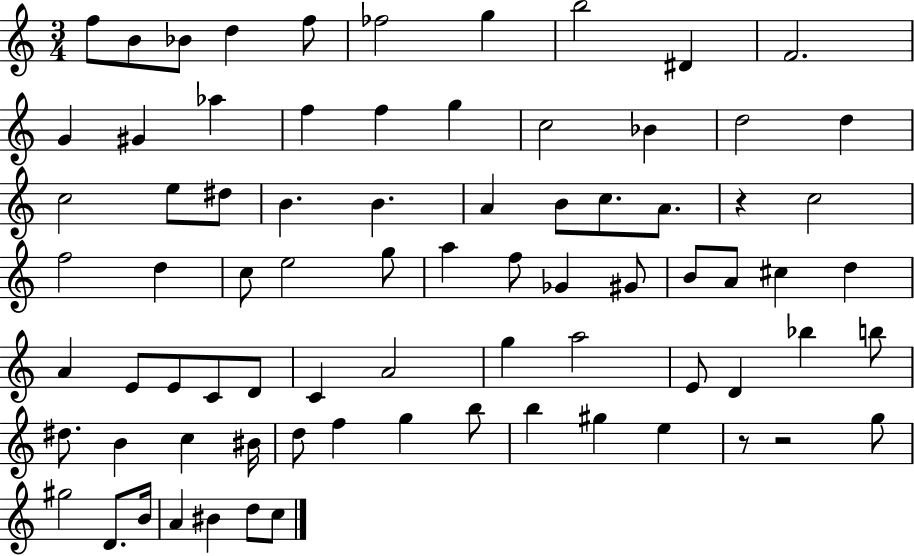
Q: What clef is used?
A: treble